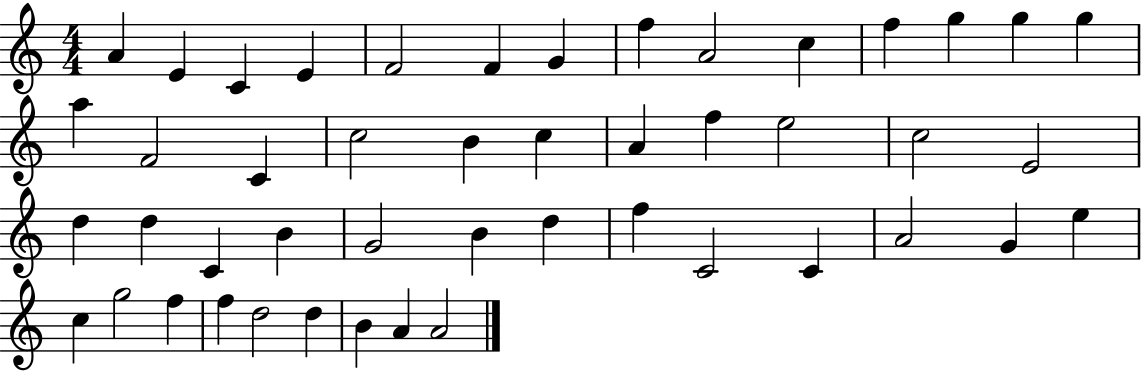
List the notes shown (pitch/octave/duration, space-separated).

A4/q E4/q C4/q E4/q F4/h F4/q G4/q F5/q A4/h C5/q F5/q G5/q G5/q G5/q A5/q F4/h C4/q C5/h B4/q C5/q A4/q F5/q E5/h C5/h E4/h D5/q D5/q C4/q B4/q G4/h B4/q D5/q F5/q C4/h C4/q A4/h G4/q E5/q C5/q G5/h F5/q F5/q D5/h D5/q B4/q A4/q A4/h